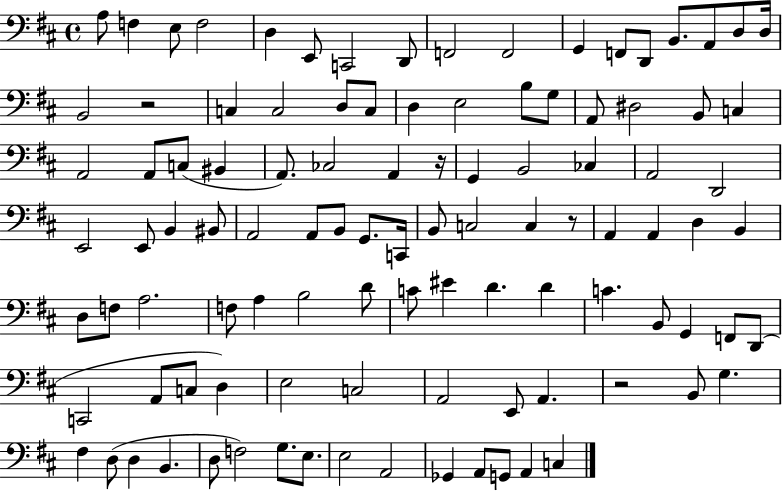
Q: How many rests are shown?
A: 4